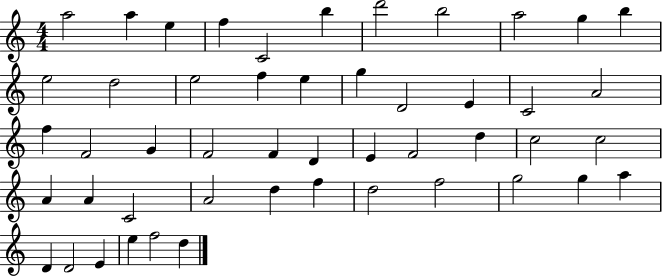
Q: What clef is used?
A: treble